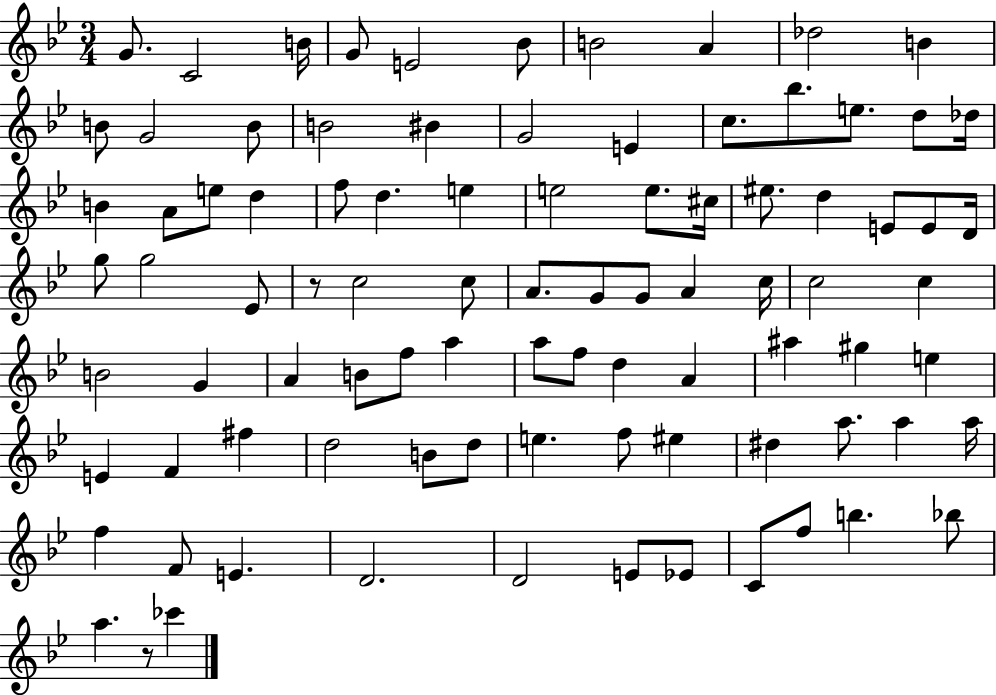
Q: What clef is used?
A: treble